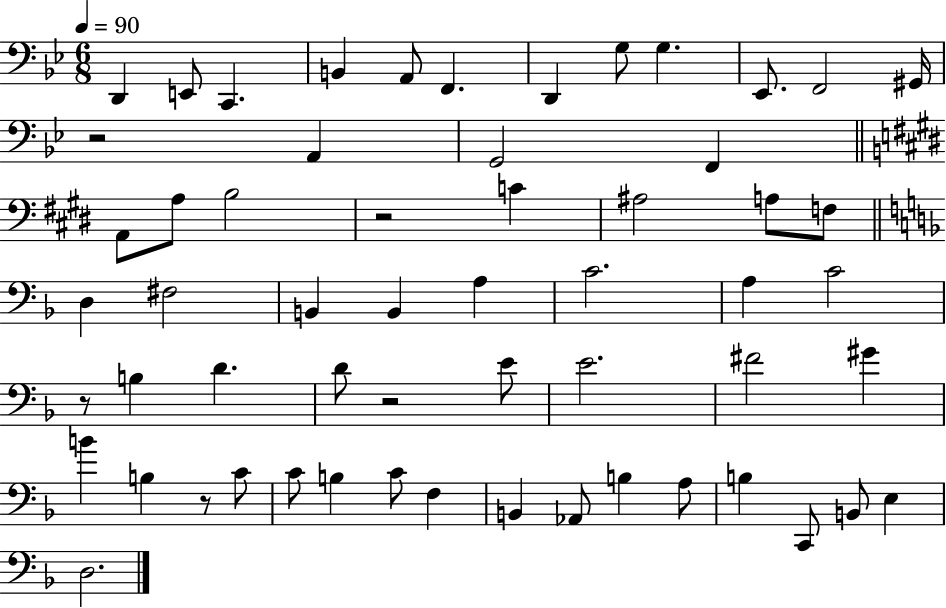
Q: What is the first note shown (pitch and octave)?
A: D2